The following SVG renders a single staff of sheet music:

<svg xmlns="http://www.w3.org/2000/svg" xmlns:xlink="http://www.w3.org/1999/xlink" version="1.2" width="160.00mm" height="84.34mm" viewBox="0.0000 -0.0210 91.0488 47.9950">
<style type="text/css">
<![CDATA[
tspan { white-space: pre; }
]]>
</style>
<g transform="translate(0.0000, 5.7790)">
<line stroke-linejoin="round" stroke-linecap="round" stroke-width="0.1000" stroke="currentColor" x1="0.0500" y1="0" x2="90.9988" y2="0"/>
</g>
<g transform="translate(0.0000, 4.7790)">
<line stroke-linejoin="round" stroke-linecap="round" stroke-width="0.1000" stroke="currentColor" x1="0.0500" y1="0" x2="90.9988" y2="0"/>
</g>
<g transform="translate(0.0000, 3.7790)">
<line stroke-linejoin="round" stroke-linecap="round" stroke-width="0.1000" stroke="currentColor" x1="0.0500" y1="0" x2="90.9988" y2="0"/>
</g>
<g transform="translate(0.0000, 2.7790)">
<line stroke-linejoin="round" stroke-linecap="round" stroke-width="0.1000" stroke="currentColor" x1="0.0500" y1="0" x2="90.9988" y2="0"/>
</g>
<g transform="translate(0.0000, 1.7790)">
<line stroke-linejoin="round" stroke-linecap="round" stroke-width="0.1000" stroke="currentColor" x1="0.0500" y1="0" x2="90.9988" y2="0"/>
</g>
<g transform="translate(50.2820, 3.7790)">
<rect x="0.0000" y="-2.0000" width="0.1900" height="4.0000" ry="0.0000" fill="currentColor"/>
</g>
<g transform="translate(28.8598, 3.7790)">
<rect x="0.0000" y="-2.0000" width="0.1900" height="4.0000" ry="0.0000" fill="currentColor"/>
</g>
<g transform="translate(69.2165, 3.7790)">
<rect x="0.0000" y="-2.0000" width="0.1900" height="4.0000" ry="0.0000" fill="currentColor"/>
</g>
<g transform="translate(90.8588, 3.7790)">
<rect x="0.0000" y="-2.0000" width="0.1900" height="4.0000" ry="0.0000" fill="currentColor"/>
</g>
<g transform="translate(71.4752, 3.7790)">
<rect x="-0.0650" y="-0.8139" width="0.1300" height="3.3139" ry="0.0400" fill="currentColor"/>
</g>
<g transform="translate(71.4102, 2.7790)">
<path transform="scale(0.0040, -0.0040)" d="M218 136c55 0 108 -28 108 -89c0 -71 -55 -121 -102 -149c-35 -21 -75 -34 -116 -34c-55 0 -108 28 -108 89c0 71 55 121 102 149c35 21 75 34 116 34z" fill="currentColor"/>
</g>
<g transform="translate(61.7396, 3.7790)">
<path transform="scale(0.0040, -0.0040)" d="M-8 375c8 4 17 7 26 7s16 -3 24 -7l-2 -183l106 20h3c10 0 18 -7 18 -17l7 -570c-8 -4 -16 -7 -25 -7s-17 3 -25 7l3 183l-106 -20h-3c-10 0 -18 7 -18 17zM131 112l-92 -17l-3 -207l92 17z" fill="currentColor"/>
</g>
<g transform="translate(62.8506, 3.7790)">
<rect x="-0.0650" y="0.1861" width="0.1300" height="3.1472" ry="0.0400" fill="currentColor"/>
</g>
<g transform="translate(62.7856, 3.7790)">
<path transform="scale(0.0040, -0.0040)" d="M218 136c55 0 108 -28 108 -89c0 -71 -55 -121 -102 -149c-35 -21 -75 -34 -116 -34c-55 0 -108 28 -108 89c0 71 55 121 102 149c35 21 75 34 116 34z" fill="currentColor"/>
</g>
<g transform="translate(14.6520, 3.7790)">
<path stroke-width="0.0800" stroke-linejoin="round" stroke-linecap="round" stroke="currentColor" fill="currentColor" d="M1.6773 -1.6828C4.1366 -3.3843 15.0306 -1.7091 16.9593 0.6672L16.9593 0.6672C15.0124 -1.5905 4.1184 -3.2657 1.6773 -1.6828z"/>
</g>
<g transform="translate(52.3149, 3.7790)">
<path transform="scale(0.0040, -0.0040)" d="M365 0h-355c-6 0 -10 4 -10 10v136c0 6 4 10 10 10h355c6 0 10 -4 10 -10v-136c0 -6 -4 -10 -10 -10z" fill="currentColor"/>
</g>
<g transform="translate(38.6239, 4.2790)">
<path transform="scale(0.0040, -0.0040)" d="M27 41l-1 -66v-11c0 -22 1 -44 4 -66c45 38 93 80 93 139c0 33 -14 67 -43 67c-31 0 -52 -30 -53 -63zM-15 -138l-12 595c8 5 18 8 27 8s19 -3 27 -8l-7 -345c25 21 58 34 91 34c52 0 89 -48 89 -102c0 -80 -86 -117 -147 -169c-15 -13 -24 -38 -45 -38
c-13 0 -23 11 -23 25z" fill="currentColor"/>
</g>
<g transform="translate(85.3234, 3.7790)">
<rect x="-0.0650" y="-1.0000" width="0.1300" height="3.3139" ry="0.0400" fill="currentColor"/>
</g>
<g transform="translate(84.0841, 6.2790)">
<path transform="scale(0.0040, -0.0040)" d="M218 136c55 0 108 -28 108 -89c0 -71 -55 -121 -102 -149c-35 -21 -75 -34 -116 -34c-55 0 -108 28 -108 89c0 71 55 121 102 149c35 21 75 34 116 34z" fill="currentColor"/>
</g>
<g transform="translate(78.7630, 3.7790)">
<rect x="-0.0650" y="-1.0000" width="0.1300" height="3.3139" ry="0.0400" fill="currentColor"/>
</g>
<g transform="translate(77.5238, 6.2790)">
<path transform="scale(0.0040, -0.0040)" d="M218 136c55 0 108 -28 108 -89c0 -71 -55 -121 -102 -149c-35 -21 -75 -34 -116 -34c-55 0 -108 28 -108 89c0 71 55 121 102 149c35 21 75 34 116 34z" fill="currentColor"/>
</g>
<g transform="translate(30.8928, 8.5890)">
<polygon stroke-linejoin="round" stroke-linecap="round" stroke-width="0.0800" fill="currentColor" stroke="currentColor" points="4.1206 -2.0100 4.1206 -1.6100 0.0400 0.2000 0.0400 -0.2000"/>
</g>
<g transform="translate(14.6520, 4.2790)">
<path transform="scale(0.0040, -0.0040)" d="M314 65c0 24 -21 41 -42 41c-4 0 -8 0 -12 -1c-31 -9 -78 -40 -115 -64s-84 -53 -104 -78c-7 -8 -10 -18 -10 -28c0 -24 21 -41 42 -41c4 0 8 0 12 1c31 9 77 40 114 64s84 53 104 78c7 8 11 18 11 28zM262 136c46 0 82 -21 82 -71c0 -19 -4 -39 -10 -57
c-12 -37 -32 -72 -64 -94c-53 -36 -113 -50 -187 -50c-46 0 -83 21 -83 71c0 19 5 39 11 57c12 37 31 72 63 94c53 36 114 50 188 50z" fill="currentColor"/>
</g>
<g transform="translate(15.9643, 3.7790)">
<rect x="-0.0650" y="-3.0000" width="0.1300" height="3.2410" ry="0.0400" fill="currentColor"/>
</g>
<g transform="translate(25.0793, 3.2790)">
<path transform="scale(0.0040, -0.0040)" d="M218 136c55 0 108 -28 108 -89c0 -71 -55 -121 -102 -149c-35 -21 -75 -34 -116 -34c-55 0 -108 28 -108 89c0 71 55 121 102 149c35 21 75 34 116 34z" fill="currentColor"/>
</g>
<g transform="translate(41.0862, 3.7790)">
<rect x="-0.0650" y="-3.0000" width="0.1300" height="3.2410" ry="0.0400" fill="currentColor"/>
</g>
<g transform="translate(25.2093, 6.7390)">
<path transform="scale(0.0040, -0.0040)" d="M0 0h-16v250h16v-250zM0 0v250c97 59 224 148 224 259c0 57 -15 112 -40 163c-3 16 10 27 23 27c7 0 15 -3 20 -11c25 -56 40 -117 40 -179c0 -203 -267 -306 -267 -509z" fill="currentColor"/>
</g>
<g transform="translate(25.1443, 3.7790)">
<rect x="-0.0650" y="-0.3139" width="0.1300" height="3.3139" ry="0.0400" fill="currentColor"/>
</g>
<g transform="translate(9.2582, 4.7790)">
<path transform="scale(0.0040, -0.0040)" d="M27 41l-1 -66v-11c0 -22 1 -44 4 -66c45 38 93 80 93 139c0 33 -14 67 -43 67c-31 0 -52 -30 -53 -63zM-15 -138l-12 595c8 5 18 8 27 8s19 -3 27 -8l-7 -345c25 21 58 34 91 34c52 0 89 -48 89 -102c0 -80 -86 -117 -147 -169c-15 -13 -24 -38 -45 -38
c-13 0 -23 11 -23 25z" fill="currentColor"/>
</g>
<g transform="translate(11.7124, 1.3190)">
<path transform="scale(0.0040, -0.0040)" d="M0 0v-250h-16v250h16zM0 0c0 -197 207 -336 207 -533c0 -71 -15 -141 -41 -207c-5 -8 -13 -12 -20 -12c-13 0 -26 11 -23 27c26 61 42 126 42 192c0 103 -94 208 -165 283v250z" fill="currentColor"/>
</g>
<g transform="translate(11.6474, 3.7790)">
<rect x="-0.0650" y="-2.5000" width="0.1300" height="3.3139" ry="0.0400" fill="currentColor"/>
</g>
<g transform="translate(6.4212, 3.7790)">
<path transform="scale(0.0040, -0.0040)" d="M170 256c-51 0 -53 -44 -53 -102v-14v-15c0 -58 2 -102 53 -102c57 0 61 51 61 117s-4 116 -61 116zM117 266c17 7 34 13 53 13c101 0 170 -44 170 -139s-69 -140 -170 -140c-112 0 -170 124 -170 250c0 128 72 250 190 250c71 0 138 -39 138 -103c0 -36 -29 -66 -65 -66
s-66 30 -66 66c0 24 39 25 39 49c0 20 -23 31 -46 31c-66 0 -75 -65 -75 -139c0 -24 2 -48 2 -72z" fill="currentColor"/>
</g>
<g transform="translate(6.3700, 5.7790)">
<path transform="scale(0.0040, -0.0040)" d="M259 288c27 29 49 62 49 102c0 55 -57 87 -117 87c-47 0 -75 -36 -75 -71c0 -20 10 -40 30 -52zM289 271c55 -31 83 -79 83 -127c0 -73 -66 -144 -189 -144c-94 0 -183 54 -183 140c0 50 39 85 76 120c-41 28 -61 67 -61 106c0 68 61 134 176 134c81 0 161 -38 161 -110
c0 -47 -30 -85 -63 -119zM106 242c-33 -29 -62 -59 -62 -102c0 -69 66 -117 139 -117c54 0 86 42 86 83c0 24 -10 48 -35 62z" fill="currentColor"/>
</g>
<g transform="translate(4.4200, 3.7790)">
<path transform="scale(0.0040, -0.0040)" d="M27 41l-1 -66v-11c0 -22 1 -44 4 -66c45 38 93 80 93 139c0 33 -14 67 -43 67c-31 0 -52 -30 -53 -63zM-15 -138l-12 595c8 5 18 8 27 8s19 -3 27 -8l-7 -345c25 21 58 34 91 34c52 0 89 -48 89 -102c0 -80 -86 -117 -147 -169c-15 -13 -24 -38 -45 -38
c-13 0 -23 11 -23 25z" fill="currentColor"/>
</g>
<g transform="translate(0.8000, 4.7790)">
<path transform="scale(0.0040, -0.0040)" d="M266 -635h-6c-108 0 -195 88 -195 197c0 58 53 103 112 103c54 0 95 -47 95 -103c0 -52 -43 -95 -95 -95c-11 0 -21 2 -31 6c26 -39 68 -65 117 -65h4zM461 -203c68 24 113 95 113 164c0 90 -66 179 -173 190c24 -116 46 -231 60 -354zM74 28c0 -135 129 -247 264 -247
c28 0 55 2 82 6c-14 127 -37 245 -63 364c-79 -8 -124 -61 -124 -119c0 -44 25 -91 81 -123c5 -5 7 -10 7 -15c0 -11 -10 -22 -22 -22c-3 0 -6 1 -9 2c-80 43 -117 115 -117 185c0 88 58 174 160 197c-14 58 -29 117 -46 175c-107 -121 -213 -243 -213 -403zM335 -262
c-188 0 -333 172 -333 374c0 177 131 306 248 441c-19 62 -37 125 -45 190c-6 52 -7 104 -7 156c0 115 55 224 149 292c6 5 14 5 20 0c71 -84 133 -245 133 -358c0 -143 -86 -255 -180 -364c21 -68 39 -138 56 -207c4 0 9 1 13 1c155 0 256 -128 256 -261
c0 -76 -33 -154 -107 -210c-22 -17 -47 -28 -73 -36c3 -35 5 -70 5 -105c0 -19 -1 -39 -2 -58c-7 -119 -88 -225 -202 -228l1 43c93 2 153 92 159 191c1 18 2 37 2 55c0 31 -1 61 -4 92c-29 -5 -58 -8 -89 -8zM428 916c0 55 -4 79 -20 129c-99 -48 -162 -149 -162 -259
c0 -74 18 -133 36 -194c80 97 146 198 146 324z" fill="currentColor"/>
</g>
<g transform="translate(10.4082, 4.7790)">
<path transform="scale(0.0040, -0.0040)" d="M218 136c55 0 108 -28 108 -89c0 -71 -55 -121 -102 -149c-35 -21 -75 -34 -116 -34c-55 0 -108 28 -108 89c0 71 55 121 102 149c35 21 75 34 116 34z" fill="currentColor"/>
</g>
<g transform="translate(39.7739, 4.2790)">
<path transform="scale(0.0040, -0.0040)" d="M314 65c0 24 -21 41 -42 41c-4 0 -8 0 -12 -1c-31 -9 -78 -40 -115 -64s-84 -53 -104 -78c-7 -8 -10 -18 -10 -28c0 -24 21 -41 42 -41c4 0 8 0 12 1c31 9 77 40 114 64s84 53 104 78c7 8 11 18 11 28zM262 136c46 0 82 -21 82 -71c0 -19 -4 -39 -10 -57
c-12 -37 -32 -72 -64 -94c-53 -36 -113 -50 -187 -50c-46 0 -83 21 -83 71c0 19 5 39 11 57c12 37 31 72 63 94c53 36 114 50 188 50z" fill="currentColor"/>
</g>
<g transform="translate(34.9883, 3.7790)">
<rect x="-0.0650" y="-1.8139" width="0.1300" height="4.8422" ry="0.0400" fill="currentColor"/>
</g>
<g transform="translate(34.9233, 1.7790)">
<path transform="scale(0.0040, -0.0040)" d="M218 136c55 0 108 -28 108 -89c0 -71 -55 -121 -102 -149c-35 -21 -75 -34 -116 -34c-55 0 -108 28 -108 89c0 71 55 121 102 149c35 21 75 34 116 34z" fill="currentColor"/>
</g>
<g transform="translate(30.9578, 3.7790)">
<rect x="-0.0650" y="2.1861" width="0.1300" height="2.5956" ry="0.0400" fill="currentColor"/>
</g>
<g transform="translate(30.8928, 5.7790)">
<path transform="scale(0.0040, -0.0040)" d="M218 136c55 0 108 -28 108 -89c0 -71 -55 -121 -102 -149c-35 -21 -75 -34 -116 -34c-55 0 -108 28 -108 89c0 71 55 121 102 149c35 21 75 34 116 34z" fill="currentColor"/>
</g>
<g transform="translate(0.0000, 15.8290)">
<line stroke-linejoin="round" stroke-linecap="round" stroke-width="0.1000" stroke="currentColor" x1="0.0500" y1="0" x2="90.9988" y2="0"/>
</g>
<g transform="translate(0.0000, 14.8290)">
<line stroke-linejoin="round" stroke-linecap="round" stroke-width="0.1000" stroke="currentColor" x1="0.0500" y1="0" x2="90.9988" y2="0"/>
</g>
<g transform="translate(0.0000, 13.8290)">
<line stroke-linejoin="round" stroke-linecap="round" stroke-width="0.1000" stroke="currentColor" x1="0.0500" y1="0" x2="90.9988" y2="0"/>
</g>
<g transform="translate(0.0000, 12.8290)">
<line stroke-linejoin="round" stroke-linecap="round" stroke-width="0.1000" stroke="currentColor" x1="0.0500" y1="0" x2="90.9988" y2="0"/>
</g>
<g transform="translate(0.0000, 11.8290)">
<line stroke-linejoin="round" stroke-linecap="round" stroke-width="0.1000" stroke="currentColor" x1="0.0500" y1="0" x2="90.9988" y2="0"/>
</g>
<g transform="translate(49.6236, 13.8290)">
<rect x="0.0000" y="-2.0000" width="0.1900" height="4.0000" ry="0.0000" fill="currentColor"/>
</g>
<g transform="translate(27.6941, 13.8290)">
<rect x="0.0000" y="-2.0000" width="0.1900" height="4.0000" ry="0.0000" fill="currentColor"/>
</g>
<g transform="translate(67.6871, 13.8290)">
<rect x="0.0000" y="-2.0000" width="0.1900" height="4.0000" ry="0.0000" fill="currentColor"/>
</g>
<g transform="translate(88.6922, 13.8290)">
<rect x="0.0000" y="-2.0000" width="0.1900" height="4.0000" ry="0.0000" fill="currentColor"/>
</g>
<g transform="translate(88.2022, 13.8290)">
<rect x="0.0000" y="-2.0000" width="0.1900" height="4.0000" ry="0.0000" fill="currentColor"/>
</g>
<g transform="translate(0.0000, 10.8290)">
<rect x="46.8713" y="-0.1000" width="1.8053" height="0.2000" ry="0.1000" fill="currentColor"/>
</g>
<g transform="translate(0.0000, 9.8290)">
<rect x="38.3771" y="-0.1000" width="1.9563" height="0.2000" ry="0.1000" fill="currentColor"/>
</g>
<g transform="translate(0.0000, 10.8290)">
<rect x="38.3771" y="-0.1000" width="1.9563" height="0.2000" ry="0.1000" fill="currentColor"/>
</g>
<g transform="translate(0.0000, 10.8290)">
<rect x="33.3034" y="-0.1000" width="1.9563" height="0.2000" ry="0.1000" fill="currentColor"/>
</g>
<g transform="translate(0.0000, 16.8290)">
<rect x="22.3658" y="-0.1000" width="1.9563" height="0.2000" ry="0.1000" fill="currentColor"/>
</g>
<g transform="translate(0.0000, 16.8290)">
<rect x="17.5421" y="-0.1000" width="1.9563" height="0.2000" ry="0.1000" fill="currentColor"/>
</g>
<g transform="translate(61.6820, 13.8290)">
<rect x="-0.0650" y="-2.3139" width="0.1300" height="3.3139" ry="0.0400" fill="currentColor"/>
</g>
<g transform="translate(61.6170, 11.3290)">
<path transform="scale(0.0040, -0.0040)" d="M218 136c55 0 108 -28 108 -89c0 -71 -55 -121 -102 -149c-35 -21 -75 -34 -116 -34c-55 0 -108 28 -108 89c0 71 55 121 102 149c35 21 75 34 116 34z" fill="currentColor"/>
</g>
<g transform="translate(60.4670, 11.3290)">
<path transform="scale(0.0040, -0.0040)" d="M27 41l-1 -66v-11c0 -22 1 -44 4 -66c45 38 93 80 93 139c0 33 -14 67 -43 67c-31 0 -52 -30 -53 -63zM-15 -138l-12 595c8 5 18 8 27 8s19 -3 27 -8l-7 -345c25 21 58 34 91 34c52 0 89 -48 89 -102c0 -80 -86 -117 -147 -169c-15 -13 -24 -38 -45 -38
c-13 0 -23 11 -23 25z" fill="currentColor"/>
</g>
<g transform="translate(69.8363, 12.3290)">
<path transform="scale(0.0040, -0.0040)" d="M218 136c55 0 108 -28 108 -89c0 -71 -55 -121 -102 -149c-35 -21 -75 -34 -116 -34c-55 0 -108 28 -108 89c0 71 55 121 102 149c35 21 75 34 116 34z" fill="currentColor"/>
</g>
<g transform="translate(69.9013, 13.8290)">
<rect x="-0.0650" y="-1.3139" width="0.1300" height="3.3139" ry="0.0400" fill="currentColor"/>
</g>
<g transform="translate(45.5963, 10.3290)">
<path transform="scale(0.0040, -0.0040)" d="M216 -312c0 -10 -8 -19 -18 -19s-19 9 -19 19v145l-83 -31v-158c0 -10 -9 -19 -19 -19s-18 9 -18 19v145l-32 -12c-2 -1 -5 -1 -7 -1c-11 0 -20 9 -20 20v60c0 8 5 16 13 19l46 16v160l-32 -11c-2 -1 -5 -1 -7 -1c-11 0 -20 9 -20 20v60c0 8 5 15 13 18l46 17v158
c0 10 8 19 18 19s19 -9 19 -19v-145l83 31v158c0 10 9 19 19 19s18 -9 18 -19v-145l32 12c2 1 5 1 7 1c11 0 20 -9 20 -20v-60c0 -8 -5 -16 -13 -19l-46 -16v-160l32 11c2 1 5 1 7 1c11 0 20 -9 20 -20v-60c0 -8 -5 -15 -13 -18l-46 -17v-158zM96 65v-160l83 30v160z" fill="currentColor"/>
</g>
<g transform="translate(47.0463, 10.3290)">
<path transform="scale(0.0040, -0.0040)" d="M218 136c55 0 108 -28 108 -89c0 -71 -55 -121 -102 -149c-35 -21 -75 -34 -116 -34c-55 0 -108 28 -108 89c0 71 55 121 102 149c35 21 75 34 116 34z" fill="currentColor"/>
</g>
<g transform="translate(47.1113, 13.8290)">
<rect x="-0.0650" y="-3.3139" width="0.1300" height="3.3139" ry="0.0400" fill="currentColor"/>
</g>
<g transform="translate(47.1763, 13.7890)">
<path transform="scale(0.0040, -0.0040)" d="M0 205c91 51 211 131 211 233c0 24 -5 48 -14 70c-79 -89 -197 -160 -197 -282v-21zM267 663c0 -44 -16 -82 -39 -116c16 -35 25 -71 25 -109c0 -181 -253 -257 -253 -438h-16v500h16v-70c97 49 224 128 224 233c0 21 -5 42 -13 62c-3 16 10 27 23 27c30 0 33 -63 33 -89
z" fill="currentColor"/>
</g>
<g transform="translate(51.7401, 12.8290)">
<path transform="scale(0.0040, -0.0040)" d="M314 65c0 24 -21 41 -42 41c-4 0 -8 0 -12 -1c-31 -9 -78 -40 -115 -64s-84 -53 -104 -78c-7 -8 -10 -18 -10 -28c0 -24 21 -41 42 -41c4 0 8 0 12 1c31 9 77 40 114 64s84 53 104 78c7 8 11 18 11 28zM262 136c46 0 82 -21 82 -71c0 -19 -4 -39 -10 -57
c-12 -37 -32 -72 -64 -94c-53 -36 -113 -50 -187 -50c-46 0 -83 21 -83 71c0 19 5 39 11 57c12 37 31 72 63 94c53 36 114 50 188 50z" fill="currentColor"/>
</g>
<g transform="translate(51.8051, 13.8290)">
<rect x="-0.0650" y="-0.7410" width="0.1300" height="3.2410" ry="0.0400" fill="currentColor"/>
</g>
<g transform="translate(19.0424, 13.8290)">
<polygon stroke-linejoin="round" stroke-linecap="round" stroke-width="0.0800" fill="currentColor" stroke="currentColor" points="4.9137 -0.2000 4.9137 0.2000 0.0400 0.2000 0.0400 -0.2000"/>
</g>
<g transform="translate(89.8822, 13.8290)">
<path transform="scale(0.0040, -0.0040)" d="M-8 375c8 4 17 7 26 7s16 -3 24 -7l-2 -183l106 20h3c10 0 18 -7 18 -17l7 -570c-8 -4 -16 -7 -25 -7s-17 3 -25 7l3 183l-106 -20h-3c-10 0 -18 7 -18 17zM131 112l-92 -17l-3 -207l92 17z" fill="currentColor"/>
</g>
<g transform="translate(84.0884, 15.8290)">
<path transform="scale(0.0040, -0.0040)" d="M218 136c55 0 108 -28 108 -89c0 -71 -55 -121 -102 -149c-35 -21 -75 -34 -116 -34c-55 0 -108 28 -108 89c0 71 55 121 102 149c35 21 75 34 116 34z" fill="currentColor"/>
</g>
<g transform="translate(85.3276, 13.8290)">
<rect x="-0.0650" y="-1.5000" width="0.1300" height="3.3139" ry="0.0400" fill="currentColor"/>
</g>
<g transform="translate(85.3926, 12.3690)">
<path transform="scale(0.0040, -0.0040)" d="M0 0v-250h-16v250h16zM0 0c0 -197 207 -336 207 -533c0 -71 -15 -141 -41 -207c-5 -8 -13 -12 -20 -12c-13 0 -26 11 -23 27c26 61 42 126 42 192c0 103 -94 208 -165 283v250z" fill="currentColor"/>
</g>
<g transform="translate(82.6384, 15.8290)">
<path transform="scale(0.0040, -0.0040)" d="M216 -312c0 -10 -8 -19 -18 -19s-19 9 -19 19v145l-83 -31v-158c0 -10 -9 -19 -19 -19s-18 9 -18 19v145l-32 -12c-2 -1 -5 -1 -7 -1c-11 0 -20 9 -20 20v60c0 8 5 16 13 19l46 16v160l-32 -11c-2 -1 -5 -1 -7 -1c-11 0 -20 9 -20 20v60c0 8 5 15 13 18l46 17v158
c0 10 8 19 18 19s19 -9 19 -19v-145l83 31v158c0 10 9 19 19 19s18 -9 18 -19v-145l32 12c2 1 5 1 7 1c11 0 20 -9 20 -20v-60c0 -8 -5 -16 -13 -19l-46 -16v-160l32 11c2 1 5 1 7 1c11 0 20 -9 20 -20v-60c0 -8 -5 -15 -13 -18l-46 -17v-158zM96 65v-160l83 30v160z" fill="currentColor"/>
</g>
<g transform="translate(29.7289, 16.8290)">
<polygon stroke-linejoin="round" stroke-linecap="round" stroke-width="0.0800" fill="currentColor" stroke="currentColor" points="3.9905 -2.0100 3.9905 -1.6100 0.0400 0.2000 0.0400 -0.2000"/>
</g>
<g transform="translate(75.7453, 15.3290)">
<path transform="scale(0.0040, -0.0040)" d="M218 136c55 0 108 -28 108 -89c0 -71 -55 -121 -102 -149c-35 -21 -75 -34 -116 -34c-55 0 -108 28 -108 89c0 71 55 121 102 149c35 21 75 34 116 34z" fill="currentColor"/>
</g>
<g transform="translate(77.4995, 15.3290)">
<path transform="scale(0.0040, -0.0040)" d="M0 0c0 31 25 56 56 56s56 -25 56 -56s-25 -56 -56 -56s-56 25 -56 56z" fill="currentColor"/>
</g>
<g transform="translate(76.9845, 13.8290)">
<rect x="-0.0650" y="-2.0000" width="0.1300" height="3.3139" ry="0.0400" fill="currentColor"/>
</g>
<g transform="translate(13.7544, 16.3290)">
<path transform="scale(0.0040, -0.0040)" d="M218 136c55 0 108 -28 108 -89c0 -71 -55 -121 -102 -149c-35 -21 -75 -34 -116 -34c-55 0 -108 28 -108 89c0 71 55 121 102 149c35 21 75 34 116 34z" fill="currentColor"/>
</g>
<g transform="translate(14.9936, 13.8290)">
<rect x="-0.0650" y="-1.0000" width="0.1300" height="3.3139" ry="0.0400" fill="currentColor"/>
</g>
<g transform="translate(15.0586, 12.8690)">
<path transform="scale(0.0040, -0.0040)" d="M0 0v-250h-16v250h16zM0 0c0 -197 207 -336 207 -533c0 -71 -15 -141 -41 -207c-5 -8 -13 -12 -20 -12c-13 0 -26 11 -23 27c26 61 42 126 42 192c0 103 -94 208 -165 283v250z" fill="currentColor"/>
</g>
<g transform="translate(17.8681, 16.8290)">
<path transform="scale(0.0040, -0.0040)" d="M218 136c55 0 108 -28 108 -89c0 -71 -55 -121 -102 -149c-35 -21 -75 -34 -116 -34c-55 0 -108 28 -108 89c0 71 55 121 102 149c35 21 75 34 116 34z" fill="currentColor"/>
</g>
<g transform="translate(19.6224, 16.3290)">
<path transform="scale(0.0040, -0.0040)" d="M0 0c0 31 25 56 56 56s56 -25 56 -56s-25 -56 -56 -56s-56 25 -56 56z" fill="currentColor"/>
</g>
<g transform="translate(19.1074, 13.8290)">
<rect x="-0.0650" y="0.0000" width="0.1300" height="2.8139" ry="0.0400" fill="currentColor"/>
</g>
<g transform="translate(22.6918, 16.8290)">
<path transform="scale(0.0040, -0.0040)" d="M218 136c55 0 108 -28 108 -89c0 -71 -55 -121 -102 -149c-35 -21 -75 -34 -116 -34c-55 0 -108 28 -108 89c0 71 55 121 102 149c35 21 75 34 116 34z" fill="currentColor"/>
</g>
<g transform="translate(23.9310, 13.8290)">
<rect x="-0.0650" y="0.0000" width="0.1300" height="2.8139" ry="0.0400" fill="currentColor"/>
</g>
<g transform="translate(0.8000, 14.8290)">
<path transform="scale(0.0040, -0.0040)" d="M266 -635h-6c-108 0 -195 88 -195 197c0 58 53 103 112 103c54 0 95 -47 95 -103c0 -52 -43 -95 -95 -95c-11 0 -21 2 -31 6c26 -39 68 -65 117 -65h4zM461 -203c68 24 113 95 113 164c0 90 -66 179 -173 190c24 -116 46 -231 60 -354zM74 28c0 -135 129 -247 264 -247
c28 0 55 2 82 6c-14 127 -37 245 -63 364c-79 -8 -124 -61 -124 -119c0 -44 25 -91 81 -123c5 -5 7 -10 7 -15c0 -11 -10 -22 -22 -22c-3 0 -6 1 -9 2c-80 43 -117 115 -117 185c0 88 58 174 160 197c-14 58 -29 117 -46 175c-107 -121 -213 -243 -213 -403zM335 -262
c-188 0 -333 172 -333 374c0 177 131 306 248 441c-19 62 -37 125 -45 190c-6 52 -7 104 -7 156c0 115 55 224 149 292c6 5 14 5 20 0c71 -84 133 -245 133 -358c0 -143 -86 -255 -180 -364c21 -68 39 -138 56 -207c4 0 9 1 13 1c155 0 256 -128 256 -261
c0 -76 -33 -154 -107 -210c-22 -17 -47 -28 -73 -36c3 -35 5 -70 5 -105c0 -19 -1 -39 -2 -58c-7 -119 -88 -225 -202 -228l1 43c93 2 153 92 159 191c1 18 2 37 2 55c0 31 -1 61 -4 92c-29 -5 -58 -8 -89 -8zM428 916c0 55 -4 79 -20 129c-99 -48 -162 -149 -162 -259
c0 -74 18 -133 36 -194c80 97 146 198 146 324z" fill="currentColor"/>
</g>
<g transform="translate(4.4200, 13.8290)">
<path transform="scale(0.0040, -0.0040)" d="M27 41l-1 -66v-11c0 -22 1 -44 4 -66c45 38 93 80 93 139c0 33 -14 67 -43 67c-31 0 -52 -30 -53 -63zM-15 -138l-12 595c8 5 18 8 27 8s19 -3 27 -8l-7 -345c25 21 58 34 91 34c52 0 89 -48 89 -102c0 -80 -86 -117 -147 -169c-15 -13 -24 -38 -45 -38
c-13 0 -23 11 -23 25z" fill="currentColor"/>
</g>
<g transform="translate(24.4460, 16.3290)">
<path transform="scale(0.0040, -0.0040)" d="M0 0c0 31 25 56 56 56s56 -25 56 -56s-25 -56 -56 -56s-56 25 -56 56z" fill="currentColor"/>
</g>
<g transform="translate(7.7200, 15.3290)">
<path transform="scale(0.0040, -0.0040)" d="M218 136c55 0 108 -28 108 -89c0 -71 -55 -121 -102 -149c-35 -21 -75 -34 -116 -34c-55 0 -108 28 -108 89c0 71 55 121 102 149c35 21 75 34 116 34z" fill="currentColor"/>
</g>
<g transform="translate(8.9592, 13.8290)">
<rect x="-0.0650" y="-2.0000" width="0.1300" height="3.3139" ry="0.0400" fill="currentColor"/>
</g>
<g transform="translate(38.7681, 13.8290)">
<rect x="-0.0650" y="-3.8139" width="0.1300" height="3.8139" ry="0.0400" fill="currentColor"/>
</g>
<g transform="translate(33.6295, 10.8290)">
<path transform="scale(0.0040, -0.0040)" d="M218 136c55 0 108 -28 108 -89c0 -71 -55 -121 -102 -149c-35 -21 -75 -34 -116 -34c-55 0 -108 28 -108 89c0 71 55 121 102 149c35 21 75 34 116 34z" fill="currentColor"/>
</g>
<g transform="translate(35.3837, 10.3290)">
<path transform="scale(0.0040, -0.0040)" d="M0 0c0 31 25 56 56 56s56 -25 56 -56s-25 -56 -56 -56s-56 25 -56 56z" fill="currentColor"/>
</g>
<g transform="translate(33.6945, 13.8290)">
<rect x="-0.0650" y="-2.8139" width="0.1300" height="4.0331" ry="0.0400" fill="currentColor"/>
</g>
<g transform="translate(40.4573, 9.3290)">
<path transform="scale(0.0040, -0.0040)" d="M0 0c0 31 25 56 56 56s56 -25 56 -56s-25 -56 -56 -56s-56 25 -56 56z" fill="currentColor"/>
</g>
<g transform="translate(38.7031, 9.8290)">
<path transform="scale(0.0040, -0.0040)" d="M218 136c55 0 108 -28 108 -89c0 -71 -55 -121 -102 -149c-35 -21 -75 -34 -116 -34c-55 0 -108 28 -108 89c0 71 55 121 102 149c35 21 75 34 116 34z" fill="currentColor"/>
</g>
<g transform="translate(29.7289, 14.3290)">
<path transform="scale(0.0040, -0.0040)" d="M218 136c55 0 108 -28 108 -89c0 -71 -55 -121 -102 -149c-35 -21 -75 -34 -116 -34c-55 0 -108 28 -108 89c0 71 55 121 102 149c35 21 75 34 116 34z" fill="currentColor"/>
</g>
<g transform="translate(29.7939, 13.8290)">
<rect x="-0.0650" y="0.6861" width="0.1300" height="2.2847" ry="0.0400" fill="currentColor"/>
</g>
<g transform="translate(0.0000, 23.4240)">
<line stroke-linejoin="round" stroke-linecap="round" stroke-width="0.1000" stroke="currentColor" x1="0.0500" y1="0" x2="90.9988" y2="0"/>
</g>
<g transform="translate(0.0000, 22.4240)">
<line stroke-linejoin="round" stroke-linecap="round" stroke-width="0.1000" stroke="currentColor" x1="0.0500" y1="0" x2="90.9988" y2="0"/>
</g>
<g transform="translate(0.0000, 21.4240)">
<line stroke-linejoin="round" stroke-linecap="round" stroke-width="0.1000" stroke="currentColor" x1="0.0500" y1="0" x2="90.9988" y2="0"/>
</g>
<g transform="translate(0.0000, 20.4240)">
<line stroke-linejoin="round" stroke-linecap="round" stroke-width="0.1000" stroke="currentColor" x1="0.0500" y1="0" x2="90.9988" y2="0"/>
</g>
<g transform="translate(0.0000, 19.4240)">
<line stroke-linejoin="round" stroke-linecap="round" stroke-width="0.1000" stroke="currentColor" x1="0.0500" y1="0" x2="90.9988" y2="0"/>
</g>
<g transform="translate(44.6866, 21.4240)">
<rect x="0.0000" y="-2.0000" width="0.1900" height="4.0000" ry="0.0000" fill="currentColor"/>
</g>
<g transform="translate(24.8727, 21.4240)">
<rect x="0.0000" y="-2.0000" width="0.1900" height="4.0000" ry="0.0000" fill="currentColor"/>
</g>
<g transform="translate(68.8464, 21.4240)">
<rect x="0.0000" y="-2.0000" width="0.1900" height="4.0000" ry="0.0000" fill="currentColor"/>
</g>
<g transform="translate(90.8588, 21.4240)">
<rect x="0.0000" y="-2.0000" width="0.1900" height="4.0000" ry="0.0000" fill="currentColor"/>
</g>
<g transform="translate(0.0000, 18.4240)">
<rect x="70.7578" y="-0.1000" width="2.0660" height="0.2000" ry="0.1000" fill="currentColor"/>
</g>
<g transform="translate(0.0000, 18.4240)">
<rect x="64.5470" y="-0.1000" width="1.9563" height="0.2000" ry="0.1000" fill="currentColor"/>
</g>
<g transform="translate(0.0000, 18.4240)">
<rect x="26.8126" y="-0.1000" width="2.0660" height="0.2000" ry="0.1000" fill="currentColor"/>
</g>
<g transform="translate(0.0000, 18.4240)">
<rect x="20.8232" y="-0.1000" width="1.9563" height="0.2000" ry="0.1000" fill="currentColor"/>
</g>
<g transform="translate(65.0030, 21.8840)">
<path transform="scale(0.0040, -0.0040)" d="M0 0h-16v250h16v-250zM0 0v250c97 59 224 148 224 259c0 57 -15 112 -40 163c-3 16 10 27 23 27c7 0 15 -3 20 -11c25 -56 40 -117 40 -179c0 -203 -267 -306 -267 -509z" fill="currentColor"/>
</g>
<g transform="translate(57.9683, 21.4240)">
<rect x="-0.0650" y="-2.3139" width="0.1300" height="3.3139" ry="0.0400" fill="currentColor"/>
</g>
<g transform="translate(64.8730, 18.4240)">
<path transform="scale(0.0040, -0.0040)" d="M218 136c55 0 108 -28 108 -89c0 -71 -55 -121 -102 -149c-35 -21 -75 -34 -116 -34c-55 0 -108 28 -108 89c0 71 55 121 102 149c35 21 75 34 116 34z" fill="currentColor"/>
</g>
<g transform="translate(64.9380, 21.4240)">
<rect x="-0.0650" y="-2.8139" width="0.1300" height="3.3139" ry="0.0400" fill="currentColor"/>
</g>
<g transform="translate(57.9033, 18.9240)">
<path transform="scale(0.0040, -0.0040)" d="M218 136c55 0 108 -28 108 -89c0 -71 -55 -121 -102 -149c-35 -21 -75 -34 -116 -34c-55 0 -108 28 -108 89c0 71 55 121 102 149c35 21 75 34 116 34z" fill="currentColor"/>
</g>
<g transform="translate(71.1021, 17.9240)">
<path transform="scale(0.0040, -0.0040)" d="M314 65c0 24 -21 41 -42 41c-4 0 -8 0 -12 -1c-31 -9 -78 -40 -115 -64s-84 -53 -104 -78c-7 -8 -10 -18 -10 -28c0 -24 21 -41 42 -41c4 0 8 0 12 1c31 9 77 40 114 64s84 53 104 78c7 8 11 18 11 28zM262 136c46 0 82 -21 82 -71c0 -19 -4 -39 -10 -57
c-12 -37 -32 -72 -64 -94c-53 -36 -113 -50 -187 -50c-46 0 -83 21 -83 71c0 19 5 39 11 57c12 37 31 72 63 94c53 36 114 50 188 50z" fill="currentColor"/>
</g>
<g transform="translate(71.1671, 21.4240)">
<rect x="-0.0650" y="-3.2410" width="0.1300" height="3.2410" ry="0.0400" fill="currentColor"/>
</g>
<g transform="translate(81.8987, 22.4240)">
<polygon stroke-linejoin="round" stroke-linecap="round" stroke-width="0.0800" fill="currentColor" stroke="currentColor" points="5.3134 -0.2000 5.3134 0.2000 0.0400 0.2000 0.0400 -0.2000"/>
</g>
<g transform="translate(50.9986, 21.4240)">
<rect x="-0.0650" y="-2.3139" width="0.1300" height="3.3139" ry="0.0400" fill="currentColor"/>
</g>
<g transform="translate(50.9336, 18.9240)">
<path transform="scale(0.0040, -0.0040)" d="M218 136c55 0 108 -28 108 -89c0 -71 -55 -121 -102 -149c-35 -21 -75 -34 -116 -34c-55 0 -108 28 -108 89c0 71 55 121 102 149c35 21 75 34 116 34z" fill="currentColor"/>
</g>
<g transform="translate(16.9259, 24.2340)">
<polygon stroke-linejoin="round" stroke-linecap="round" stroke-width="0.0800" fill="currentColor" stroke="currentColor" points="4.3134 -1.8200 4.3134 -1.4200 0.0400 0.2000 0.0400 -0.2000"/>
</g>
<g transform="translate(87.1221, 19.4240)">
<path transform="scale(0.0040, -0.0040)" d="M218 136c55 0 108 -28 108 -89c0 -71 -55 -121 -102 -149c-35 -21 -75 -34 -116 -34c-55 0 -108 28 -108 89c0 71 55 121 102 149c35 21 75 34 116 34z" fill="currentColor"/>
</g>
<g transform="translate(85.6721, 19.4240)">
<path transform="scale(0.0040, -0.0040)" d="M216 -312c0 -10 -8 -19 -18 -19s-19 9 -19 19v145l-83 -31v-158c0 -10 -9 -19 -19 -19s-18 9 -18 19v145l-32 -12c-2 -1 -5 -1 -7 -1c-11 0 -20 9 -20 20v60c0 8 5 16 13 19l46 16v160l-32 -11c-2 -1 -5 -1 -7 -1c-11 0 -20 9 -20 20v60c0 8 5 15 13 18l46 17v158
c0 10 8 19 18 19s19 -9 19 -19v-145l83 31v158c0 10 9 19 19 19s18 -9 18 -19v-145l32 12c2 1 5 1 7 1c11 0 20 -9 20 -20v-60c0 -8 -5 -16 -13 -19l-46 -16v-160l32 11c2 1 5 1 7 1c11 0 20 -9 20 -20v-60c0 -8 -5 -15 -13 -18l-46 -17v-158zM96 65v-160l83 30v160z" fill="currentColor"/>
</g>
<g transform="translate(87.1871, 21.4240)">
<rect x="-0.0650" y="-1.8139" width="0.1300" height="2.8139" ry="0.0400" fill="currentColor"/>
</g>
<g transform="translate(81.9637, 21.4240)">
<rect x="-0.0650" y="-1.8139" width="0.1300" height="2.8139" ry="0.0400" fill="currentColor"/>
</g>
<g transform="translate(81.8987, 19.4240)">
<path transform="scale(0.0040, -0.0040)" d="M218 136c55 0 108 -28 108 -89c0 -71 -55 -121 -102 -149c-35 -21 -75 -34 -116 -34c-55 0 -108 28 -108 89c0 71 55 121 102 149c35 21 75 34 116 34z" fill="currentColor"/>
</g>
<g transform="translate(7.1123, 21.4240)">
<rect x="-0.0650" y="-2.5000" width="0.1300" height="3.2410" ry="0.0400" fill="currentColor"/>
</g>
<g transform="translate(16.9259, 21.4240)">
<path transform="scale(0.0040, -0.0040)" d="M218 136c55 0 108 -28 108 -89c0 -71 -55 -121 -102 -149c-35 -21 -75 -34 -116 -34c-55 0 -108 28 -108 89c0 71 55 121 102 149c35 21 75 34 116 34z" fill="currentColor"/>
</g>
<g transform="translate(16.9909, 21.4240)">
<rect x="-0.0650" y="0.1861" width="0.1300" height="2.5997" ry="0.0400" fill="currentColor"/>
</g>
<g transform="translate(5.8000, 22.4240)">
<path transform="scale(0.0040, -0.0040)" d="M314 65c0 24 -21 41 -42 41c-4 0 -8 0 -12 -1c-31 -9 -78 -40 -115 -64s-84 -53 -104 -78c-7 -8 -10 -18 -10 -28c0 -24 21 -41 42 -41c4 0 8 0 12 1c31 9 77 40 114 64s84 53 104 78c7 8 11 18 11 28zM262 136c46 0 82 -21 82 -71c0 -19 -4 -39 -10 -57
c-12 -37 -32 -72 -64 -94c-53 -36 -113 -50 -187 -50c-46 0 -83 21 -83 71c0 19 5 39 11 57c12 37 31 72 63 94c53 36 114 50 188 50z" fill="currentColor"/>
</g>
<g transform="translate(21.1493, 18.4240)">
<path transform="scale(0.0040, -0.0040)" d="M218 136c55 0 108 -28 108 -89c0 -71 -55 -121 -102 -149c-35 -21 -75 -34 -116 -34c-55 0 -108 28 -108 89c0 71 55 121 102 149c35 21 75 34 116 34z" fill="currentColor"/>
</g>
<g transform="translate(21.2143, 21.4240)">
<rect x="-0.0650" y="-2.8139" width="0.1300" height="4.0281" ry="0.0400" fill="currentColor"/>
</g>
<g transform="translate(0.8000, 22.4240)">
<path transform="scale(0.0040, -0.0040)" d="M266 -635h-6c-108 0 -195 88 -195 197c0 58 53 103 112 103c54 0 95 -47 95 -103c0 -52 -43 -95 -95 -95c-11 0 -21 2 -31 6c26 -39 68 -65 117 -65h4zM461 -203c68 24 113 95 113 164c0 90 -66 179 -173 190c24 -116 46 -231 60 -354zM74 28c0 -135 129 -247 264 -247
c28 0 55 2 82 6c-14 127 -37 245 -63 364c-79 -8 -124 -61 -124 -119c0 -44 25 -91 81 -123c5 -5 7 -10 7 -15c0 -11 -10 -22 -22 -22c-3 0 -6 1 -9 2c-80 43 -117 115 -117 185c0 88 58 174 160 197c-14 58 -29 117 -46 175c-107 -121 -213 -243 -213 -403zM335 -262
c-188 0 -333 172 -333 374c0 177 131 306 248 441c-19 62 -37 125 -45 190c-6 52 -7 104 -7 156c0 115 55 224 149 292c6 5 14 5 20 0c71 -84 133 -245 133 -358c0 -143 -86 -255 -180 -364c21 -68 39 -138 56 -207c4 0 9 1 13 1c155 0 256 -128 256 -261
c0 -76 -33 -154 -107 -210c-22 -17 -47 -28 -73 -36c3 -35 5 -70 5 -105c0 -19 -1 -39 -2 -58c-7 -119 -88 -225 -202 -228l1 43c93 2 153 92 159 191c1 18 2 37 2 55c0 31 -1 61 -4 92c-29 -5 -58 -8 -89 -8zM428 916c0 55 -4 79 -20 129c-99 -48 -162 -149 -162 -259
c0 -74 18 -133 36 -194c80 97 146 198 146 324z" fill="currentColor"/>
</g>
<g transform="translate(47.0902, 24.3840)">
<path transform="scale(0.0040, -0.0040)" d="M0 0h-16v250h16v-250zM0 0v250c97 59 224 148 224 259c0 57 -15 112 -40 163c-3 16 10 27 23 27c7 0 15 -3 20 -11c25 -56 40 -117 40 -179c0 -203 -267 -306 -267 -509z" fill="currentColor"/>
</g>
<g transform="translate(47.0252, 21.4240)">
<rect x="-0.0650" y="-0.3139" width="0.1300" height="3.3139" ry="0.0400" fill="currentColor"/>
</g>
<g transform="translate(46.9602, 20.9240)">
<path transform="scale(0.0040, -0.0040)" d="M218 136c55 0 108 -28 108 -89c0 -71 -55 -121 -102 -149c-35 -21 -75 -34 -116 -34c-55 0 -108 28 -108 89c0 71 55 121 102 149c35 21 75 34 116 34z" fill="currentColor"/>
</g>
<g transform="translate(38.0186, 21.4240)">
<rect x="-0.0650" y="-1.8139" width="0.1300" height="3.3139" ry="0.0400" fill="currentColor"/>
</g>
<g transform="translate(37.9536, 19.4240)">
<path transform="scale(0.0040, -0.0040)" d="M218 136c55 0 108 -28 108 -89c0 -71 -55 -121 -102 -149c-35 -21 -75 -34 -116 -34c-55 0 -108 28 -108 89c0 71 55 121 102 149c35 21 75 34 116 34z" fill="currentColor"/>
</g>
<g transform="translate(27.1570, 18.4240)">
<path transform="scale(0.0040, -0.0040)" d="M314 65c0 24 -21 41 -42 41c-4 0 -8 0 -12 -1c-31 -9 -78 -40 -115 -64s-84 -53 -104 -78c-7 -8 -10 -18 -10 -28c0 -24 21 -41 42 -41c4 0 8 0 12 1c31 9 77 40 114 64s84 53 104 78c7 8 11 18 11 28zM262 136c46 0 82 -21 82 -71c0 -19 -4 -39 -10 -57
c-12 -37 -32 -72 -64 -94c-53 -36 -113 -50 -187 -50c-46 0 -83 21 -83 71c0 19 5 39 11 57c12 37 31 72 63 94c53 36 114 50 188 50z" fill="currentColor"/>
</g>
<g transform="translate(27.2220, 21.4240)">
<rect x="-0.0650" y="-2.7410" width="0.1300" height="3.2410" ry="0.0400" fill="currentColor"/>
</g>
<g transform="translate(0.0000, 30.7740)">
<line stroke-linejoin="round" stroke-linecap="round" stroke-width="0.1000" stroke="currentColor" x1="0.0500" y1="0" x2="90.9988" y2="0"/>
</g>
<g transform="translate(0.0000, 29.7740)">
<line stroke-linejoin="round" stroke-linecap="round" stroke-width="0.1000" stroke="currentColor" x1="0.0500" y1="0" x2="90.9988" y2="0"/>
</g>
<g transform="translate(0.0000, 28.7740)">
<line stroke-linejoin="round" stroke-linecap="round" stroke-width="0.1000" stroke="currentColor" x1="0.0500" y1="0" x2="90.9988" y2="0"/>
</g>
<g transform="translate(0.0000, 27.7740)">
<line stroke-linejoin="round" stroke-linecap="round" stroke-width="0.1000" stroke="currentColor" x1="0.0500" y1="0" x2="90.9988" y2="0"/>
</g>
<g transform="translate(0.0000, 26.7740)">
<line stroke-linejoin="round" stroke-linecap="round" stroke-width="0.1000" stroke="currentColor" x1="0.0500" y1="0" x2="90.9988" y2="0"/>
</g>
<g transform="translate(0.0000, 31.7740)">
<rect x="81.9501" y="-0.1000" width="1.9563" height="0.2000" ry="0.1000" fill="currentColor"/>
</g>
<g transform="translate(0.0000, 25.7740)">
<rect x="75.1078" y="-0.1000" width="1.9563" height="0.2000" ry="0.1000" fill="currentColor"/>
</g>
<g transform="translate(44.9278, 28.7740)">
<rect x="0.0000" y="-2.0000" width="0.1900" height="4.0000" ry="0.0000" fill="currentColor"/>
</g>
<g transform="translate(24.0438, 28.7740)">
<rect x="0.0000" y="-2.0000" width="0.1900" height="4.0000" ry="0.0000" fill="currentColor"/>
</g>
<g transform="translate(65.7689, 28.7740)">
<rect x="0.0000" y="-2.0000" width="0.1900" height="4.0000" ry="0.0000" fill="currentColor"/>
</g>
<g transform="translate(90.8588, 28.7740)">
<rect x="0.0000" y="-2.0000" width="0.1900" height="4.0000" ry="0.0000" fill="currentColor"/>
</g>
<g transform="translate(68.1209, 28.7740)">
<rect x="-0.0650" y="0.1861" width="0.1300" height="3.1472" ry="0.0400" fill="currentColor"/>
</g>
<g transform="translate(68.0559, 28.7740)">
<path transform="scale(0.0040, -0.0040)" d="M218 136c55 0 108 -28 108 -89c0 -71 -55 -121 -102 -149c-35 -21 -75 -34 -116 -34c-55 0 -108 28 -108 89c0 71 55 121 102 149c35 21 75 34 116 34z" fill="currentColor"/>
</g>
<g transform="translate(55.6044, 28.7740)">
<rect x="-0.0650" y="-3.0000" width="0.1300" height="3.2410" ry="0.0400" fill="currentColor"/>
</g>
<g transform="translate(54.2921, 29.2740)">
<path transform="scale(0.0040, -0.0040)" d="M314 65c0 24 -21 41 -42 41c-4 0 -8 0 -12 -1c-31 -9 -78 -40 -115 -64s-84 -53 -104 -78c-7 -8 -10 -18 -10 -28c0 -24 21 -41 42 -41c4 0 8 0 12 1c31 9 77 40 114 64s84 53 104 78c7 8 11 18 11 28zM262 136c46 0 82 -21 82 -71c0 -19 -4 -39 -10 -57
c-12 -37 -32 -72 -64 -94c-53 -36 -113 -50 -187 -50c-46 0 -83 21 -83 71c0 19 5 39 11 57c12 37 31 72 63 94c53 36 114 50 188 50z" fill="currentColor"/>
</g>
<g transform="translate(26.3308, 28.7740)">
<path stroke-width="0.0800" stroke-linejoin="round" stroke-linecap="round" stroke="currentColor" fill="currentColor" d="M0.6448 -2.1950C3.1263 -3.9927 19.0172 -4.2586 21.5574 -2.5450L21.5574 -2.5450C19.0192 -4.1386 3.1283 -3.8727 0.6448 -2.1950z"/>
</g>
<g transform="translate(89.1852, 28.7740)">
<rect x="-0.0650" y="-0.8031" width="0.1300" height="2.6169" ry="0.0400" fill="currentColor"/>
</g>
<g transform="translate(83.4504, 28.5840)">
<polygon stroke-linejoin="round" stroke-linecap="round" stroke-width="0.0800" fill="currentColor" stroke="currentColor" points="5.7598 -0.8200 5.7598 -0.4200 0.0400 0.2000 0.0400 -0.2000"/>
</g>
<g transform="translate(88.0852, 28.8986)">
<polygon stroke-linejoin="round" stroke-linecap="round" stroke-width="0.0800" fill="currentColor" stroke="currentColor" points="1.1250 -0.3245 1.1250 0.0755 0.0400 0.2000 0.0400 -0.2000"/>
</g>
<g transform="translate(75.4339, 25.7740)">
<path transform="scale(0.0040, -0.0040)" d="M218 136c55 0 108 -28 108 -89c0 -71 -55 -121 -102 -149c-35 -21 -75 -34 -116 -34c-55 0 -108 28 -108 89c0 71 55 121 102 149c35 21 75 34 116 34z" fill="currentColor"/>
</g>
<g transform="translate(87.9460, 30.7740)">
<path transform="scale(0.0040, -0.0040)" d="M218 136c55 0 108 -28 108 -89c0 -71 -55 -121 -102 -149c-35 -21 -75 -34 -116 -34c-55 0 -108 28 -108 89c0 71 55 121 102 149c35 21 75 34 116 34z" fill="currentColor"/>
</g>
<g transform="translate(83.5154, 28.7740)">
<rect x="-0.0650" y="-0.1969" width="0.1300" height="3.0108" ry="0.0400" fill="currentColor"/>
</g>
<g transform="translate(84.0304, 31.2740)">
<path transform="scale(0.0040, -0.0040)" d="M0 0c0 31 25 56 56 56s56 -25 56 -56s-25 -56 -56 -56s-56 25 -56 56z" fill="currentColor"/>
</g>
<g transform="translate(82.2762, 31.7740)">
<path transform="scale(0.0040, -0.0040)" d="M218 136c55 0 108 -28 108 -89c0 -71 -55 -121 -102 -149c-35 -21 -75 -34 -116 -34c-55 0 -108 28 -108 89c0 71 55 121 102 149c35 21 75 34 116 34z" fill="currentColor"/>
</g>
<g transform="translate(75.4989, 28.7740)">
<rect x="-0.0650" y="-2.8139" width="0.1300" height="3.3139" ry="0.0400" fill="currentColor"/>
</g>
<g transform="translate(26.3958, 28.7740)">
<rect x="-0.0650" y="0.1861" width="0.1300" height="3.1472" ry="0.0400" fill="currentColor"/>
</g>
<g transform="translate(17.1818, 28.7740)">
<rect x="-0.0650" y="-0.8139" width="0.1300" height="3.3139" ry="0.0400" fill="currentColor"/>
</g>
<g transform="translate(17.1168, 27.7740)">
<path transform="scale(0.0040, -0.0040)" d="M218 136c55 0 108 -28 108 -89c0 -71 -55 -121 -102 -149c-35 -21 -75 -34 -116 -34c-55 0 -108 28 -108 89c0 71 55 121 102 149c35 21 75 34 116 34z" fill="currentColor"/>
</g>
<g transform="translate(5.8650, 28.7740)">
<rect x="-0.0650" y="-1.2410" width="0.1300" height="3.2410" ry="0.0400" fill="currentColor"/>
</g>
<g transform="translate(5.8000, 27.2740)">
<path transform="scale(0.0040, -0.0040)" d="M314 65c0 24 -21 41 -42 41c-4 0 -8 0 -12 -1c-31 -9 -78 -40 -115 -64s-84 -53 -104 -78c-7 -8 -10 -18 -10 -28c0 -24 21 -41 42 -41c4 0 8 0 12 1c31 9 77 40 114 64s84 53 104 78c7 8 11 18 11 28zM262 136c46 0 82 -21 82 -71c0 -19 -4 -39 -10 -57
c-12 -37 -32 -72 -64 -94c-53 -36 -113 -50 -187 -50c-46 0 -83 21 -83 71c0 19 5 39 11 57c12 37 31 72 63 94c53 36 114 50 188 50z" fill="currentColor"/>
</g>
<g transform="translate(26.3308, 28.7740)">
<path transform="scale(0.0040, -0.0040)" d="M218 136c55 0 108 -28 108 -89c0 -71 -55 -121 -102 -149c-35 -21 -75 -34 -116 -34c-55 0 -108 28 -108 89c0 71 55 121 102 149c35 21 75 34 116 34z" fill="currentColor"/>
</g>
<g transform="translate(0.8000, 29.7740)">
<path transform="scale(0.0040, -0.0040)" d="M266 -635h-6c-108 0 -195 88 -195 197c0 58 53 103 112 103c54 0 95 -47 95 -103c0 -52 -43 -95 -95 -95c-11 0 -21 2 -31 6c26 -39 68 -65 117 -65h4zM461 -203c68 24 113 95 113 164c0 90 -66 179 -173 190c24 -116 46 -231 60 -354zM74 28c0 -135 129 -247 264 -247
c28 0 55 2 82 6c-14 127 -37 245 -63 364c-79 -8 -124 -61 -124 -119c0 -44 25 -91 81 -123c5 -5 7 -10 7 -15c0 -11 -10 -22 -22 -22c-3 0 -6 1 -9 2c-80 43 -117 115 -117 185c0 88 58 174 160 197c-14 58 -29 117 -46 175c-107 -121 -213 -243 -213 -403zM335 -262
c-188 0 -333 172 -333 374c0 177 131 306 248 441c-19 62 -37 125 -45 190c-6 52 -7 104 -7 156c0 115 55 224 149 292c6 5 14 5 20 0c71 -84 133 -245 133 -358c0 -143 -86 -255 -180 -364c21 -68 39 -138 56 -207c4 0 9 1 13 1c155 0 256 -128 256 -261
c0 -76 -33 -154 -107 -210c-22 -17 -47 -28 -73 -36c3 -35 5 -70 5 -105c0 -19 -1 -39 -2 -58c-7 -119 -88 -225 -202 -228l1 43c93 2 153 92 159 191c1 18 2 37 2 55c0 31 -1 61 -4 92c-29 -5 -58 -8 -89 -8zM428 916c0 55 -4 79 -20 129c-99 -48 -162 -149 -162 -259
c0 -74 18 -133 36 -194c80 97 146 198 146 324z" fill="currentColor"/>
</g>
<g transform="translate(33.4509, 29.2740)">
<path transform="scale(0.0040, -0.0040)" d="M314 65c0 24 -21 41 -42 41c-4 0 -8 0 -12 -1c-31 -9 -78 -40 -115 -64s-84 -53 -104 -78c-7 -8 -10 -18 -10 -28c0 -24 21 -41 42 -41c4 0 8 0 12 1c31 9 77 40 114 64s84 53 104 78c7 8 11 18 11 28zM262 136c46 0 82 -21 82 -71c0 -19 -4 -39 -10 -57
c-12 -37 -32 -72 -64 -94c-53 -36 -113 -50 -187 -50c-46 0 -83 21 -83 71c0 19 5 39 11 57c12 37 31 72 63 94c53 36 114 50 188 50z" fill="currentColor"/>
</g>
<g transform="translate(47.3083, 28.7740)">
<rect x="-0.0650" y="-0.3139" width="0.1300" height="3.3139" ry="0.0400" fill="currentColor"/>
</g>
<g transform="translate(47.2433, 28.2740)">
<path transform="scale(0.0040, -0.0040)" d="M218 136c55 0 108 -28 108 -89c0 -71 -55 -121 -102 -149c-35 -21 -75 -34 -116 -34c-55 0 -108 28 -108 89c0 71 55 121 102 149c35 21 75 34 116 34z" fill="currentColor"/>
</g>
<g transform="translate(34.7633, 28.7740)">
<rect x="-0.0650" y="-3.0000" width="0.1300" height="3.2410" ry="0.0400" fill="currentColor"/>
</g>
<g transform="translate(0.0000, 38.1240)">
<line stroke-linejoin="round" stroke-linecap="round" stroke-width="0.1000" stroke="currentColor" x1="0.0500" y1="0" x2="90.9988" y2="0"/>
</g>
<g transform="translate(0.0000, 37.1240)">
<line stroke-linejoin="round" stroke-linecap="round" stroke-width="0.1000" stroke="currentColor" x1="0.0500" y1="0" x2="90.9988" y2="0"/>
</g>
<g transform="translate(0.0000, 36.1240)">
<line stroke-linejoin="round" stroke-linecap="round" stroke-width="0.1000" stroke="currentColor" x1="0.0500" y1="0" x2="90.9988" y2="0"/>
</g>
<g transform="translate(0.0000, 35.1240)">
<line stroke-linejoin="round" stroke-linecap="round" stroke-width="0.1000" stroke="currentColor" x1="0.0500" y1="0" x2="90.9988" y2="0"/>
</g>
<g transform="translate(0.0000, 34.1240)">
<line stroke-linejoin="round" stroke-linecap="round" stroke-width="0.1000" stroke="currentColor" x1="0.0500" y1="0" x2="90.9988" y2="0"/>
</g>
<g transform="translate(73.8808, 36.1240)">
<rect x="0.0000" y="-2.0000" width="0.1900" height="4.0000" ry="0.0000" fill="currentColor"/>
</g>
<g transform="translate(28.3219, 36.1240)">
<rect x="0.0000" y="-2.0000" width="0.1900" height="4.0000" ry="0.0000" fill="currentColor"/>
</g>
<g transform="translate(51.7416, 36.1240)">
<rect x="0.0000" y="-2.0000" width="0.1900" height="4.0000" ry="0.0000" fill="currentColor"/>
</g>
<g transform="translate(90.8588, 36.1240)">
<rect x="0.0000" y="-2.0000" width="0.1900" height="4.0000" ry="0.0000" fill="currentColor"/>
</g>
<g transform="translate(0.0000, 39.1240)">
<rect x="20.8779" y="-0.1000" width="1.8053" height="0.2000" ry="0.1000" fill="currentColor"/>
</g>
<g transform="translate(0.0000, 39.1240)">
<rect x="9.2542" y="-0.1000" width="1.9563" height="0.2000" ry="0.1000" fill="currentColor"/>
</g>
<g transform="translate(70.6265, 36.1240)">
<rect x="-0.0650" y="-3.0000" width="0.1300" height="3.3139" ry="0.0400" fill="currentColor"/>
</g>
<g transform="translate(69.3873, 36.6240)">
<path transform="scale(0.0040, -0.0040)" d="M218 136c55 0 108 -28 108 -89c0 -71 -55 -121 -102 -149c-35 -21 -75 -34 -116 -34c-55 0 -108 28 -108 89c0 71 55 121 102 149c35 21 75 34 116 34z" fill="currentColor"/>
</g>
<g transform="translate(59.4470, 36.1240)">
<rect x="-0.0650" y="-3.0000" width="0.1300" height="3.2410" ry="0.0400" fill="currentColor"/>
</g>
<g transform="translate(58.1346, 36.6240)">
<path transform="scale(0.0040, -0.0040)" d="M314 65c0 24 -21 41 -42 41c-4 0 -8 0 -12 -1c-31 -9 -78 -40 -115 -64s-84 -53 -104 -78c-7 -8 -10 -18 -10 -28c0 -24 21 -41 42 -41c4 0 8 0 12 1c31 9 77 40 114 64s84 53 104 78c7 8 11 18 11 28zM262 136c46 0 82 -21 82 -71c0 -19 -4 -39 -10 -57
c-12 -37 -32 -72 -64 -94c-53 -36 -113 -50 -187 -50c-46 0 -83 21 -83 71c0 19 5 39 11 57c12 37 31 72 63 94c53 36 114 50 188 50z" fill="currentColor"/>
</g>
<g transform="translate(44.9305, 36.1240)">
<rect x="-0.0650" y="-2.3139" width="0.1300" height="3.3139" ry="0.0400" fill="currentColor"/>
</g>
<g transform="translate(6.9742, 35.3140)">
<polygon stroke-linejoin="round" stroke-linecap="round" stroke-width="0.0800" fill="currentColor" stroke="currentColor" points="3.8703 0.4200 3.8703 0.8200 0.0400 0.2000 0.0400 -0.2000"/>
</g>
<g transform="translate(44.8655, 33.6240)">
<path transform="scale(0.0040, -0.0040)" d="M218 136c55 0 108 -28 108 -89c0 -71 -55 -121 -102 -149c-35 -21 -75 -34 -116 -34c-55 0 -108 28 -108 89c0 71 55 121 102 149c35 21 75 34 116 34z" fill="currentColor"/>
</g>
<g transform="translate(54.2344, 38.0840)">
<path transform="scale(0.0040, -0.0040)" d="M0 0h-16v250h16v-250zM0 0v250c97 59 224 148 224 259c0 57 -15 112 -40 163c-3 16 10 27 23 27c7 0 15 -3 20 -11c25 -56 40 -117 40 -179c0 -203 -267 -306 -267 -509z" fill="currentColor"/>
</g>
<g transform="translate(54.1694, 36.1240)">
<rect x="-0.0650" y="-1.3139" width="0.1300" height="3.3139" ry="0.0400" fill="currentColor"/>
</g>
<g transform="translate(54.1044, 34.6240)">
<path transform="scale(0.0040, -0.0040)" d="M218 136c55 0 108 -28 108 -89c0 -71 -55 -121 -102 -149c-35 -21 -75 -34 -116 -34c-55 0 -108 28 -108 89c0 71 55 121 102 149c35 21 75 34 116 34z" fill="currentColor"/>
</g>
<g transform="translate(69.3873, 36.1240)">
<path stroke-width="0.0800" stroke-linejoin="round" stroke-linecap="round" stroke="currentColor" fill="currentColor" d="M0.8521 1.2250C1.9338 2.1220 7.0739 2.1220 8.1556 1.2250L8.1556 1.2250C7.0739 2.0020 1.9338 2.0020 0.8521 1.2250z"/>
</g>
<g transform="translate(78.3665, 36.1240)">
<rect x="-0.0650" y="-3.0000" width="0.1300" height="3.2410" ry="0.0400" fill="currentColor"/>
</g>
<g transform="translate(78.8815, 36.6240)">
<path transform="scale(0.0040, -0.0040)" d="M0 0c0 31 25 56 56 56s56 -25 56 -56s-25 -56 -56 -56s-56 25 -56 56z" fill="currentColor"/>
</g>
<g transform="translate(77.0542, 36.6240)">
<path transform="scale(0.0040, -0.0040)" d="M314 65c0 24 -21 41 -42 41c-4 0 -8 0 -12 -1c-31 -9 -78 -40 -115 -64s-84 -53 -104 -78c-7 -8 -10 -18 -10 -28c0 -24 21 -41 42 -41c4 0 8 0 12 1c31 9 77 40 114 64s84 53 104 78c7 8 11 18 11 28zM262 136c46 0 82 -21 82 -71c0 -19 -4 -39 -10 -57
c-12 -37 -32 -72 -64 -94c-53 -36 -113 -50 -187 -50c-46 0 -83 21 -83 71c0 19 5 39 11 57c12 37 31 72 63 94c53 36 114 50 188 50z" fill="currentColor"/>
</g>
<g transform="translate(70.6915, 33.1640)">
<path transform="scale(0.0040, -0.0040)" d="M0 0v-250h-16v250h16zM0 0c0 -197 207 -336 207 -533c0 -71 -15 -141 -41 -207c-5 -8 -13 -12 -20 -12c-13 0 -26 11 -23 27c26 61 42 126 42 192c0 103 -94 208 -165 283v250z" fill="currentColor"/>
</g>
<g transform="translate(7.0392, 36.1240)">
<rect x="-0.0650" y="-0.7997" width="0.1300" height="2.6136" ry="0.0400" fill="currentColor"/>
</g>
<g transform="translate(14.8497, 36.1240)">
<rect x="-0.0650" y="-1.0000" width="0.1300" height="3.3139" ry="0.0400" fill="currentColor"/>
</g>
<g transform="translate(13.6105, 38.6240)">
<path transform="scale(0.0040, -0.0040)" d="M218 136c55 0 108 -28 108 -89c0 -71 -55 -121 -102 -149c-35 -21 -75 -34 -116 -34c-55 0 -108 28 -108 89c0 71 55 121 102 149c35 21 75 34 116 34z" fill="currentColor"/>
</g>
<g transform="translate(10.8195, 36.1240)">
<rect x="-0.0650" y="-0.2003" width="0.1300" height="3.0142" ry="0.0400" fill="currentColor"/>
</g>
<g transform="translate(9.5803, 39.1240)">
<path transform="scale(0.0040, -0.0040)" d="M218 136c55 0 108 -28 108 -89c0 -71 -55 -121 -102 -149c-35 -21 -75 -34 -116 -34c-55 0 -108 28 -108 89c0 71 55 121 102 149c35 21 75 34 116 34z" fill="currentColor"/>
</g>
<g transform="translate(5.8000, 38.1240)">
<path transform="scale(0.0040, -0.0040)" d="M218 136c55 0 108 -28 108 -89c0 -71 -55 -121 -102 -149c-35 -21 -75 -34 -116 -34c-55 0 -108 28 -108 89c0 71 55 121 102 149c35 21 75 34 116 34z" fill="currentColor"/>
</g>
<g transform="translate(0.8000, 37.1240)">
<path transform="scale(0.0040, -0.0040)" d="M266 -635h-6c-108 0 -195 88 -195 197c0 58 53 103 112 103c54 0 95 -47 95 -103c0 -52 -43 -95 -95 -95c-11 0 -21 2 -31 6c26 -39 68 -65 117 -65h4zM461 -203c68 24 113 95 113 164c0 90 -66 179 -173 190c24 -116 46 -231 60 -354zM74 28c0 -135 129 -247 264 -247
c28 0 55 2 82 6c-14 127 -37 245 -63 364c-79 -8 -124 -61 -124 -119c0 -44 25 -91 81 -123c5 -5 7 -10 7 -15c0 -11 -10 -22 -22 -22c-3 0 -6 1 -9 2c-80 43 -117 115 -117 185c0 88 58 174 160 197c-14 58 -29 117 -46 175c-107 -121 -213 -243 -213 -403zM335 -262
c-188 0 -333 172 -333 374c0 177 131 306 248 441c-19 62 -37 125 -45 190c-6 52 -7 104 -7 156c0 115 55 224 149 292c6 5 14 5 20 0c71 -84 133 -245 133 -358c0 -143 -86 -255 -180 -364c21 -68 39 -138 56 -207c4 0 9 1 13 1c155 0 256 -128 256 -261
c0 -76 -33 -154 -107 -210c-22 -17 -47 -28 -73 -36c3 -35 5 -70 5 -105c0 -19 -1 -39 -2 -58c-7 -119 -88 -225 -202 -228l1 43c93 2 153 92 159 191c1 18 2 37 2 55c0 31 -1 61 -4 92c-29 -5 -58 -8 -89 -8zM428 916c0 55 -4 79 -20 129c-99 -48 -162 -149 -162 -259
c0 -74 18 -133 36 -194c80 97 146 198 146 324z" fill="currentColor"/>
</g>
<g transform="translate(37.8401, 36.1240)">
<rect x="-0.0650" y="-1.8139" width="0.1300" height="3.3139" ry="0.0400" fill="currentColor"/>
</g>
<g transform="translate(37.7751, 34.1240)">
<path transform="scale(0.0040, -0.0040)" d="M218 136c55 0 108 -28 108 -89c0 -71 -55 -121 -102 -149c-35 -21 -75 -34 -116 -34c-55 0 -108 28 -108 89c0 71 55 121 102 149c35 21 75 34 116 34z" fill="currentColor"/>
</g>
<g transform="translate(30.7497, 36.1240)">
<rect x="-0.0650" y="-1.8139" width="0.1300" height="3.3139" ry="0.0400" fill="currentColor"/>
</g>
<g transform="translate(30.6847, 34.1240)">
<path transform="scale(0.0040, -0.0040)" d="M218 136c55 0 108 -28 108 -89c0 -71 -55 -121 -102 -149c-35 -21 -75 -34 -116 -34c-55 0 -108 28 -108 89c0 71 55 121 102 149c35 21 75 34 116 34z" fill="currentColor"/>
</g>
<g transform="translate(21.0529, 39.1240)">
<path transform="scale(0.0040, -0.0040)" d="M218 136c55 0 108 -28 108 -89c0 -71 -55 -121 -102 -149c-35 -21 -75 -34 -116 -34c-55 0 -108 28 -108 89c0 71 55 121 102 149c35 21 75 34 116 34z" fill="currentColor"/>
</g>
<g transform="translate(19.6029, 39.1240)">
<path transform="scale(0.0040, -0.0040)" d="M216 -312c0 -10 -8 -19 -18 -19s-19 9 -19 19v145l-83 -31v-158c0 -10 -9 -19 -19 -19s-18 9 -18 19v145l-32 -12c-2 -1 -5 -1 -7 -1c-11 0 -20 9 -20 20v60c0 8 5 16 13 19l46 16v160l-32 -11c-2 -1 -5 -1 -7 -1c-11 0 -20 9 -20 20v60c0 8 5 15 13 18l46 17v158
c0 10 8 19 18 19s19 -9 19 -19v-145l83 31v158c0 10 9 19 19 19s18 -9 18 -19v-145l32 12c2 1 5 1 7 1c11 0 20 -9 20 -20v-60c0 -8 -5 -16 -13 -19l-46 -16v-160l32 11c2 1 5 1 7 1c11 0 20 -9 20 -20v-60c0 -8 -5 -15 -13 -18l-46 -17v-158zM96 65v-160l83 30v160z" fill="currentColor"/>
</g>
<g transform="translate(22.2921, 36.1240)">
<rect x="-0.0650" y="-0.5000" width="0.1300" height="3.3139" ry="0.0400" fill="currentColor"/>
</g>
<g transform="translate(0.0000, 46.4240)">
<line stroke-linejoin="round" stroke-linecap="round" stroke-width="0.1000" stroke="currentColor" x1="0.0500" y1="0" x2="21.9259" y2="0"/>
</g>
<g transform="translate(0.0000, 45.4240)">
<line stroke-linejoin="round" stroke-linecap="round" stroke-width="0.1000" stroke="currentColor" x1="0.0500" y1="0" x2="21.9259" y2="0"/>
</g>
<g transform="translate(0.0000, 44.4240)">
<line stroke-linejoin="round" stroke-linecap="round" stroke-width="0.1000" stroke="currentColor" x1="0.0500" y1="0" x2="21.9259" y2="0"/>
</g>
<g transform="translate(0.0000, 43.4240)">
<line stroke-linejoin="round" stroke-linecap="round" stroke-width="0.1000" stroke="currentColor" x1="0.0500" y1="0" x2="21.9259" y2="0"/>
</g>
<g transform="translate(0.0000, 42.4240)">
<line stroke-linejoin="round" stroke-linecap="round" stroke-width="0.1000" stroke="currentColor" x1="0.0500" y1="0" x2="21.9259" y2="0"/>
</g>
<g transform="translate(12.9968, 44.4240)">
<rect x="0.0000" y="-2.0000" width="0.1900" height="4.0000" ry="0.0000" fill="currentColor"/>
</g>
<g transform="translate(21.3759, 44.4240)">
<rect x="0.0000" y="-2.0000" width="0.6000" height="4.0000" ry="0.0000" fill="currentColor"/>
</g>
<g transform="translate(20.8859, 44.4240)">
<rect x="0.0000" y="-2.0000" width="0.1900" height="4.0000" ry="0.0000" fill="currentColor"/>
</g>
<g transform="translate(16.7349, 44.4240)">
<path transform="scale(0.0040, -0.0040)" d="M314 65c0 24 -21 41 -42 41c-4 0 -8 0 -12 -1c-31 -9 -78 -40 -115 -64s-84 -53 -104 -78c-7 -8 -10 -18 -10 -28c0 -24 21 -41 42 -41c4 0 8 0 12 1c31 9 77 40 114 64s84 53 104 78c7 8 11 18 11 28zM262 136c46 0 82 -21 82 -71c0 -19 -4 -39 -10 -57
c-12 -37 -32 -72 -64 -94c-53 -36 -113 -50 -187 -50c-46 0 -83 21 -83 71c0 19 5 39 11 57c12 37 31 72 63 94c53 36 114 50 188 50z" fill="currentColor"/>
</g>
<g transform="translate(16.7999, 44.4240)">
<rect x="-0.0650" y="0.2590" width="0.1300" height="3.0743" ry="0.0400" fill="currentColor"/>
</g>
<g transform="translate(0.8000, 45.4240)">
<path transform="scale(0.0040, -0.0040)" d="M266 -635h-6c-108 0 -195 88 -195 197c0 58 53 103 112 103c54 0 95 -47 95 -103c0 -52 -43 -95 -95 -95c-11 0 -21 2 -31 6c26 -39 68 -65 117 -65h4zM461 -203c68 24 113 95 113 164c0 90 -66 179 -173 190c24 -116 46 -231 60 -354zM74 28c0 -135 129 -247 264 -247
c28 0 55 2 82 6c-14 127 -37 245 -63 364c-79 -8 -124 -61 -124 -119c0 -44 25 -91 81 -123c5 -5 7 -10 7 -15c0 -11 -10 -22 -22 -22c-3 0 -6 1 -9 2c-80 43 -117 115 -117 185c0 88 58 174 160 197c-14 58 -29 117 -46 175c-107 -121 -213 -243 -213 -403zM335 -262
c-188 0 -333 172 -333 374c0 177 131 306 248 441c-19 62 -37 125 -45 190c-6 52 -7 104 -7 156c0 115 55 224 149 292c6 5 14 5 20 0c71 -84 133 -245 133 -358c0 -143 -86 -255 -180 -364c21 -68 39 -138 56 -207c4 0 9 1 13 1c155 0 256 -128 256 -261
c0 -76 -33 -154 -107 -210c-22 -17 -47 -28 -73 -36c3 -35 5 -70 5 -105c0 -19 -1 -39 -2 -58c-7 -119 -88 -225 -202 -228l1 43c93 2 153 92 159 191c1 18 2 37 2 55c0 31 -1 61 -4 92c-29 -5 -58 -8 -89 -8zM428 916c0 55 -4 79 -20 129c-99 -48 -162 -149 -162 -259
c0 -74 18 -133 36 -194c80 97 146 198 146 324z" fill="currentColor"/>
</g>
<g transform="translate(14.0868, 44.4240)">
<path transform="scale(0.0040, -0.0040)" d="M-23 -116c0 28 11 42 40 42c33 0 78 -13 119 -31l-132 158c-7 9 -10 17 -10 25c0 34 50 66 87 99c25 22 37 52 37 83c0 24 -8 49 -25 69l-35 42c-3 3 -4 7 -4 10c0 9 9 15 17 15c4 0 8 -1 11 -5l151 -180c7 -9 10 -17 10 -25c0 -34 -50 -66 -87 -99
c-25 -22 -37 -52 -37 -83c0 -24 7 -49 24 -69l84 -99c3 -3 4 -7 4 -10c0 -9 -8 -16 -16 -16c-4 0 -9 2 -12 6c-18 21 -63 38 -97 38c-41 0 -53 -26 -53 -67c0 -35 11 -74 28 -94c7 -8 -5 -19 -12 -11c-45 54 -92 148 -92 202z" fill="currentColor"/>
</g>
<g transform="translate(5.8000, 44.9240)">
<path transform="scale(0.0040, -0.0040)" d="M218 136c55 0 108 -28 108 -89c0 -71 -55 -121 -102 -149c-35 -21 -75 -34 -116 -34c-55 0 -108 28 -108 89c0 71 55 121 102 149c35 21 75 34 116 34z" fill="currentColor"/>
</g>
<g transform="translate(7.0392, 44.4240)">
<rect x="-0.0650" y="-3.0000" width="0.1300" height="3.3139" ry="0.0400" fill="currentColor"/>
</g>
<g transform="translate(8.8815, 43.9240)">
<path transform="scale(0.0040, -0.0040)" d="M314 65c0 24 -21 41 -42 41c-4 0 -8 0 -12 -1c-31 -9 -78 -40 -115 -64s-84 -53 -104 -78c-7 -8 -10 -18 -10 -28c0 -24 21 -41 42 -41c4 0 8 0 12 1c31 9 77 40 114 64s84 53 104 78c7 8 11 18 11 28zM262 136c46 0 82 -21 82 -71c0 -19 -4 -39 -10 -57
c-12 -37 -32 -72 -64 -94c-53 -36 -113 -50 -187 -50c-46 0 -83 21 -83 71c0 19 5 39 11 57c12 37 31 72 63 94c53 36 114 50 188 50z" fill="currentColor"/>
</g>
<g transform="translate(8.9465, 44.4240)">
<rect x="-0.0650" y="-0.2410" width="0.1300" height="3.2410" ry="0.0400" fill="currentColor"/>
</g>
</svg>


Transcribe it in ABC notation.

X:1
T:
M:6/8
L:1/8
K:F
_G (A4 c | E) f _A4 | z4 =B2 | d2 D2 D2 |
F2 D C3/2 C3/2 | A a3/2 c'3 ^b/2 | d4 _g2 | e2 F3 ^E ||
K:C
G4 B a | a4 f2 | c g2 g2 a | b4 f ^f |
e4 d2 | (B2 A4 | c2) A4 | B2 a2 C3/2 E/2 |
E C D2 ^C2 | f2 f2 g2 | e A4 A- | A6 |
A2 c4 | z2 B4 |]